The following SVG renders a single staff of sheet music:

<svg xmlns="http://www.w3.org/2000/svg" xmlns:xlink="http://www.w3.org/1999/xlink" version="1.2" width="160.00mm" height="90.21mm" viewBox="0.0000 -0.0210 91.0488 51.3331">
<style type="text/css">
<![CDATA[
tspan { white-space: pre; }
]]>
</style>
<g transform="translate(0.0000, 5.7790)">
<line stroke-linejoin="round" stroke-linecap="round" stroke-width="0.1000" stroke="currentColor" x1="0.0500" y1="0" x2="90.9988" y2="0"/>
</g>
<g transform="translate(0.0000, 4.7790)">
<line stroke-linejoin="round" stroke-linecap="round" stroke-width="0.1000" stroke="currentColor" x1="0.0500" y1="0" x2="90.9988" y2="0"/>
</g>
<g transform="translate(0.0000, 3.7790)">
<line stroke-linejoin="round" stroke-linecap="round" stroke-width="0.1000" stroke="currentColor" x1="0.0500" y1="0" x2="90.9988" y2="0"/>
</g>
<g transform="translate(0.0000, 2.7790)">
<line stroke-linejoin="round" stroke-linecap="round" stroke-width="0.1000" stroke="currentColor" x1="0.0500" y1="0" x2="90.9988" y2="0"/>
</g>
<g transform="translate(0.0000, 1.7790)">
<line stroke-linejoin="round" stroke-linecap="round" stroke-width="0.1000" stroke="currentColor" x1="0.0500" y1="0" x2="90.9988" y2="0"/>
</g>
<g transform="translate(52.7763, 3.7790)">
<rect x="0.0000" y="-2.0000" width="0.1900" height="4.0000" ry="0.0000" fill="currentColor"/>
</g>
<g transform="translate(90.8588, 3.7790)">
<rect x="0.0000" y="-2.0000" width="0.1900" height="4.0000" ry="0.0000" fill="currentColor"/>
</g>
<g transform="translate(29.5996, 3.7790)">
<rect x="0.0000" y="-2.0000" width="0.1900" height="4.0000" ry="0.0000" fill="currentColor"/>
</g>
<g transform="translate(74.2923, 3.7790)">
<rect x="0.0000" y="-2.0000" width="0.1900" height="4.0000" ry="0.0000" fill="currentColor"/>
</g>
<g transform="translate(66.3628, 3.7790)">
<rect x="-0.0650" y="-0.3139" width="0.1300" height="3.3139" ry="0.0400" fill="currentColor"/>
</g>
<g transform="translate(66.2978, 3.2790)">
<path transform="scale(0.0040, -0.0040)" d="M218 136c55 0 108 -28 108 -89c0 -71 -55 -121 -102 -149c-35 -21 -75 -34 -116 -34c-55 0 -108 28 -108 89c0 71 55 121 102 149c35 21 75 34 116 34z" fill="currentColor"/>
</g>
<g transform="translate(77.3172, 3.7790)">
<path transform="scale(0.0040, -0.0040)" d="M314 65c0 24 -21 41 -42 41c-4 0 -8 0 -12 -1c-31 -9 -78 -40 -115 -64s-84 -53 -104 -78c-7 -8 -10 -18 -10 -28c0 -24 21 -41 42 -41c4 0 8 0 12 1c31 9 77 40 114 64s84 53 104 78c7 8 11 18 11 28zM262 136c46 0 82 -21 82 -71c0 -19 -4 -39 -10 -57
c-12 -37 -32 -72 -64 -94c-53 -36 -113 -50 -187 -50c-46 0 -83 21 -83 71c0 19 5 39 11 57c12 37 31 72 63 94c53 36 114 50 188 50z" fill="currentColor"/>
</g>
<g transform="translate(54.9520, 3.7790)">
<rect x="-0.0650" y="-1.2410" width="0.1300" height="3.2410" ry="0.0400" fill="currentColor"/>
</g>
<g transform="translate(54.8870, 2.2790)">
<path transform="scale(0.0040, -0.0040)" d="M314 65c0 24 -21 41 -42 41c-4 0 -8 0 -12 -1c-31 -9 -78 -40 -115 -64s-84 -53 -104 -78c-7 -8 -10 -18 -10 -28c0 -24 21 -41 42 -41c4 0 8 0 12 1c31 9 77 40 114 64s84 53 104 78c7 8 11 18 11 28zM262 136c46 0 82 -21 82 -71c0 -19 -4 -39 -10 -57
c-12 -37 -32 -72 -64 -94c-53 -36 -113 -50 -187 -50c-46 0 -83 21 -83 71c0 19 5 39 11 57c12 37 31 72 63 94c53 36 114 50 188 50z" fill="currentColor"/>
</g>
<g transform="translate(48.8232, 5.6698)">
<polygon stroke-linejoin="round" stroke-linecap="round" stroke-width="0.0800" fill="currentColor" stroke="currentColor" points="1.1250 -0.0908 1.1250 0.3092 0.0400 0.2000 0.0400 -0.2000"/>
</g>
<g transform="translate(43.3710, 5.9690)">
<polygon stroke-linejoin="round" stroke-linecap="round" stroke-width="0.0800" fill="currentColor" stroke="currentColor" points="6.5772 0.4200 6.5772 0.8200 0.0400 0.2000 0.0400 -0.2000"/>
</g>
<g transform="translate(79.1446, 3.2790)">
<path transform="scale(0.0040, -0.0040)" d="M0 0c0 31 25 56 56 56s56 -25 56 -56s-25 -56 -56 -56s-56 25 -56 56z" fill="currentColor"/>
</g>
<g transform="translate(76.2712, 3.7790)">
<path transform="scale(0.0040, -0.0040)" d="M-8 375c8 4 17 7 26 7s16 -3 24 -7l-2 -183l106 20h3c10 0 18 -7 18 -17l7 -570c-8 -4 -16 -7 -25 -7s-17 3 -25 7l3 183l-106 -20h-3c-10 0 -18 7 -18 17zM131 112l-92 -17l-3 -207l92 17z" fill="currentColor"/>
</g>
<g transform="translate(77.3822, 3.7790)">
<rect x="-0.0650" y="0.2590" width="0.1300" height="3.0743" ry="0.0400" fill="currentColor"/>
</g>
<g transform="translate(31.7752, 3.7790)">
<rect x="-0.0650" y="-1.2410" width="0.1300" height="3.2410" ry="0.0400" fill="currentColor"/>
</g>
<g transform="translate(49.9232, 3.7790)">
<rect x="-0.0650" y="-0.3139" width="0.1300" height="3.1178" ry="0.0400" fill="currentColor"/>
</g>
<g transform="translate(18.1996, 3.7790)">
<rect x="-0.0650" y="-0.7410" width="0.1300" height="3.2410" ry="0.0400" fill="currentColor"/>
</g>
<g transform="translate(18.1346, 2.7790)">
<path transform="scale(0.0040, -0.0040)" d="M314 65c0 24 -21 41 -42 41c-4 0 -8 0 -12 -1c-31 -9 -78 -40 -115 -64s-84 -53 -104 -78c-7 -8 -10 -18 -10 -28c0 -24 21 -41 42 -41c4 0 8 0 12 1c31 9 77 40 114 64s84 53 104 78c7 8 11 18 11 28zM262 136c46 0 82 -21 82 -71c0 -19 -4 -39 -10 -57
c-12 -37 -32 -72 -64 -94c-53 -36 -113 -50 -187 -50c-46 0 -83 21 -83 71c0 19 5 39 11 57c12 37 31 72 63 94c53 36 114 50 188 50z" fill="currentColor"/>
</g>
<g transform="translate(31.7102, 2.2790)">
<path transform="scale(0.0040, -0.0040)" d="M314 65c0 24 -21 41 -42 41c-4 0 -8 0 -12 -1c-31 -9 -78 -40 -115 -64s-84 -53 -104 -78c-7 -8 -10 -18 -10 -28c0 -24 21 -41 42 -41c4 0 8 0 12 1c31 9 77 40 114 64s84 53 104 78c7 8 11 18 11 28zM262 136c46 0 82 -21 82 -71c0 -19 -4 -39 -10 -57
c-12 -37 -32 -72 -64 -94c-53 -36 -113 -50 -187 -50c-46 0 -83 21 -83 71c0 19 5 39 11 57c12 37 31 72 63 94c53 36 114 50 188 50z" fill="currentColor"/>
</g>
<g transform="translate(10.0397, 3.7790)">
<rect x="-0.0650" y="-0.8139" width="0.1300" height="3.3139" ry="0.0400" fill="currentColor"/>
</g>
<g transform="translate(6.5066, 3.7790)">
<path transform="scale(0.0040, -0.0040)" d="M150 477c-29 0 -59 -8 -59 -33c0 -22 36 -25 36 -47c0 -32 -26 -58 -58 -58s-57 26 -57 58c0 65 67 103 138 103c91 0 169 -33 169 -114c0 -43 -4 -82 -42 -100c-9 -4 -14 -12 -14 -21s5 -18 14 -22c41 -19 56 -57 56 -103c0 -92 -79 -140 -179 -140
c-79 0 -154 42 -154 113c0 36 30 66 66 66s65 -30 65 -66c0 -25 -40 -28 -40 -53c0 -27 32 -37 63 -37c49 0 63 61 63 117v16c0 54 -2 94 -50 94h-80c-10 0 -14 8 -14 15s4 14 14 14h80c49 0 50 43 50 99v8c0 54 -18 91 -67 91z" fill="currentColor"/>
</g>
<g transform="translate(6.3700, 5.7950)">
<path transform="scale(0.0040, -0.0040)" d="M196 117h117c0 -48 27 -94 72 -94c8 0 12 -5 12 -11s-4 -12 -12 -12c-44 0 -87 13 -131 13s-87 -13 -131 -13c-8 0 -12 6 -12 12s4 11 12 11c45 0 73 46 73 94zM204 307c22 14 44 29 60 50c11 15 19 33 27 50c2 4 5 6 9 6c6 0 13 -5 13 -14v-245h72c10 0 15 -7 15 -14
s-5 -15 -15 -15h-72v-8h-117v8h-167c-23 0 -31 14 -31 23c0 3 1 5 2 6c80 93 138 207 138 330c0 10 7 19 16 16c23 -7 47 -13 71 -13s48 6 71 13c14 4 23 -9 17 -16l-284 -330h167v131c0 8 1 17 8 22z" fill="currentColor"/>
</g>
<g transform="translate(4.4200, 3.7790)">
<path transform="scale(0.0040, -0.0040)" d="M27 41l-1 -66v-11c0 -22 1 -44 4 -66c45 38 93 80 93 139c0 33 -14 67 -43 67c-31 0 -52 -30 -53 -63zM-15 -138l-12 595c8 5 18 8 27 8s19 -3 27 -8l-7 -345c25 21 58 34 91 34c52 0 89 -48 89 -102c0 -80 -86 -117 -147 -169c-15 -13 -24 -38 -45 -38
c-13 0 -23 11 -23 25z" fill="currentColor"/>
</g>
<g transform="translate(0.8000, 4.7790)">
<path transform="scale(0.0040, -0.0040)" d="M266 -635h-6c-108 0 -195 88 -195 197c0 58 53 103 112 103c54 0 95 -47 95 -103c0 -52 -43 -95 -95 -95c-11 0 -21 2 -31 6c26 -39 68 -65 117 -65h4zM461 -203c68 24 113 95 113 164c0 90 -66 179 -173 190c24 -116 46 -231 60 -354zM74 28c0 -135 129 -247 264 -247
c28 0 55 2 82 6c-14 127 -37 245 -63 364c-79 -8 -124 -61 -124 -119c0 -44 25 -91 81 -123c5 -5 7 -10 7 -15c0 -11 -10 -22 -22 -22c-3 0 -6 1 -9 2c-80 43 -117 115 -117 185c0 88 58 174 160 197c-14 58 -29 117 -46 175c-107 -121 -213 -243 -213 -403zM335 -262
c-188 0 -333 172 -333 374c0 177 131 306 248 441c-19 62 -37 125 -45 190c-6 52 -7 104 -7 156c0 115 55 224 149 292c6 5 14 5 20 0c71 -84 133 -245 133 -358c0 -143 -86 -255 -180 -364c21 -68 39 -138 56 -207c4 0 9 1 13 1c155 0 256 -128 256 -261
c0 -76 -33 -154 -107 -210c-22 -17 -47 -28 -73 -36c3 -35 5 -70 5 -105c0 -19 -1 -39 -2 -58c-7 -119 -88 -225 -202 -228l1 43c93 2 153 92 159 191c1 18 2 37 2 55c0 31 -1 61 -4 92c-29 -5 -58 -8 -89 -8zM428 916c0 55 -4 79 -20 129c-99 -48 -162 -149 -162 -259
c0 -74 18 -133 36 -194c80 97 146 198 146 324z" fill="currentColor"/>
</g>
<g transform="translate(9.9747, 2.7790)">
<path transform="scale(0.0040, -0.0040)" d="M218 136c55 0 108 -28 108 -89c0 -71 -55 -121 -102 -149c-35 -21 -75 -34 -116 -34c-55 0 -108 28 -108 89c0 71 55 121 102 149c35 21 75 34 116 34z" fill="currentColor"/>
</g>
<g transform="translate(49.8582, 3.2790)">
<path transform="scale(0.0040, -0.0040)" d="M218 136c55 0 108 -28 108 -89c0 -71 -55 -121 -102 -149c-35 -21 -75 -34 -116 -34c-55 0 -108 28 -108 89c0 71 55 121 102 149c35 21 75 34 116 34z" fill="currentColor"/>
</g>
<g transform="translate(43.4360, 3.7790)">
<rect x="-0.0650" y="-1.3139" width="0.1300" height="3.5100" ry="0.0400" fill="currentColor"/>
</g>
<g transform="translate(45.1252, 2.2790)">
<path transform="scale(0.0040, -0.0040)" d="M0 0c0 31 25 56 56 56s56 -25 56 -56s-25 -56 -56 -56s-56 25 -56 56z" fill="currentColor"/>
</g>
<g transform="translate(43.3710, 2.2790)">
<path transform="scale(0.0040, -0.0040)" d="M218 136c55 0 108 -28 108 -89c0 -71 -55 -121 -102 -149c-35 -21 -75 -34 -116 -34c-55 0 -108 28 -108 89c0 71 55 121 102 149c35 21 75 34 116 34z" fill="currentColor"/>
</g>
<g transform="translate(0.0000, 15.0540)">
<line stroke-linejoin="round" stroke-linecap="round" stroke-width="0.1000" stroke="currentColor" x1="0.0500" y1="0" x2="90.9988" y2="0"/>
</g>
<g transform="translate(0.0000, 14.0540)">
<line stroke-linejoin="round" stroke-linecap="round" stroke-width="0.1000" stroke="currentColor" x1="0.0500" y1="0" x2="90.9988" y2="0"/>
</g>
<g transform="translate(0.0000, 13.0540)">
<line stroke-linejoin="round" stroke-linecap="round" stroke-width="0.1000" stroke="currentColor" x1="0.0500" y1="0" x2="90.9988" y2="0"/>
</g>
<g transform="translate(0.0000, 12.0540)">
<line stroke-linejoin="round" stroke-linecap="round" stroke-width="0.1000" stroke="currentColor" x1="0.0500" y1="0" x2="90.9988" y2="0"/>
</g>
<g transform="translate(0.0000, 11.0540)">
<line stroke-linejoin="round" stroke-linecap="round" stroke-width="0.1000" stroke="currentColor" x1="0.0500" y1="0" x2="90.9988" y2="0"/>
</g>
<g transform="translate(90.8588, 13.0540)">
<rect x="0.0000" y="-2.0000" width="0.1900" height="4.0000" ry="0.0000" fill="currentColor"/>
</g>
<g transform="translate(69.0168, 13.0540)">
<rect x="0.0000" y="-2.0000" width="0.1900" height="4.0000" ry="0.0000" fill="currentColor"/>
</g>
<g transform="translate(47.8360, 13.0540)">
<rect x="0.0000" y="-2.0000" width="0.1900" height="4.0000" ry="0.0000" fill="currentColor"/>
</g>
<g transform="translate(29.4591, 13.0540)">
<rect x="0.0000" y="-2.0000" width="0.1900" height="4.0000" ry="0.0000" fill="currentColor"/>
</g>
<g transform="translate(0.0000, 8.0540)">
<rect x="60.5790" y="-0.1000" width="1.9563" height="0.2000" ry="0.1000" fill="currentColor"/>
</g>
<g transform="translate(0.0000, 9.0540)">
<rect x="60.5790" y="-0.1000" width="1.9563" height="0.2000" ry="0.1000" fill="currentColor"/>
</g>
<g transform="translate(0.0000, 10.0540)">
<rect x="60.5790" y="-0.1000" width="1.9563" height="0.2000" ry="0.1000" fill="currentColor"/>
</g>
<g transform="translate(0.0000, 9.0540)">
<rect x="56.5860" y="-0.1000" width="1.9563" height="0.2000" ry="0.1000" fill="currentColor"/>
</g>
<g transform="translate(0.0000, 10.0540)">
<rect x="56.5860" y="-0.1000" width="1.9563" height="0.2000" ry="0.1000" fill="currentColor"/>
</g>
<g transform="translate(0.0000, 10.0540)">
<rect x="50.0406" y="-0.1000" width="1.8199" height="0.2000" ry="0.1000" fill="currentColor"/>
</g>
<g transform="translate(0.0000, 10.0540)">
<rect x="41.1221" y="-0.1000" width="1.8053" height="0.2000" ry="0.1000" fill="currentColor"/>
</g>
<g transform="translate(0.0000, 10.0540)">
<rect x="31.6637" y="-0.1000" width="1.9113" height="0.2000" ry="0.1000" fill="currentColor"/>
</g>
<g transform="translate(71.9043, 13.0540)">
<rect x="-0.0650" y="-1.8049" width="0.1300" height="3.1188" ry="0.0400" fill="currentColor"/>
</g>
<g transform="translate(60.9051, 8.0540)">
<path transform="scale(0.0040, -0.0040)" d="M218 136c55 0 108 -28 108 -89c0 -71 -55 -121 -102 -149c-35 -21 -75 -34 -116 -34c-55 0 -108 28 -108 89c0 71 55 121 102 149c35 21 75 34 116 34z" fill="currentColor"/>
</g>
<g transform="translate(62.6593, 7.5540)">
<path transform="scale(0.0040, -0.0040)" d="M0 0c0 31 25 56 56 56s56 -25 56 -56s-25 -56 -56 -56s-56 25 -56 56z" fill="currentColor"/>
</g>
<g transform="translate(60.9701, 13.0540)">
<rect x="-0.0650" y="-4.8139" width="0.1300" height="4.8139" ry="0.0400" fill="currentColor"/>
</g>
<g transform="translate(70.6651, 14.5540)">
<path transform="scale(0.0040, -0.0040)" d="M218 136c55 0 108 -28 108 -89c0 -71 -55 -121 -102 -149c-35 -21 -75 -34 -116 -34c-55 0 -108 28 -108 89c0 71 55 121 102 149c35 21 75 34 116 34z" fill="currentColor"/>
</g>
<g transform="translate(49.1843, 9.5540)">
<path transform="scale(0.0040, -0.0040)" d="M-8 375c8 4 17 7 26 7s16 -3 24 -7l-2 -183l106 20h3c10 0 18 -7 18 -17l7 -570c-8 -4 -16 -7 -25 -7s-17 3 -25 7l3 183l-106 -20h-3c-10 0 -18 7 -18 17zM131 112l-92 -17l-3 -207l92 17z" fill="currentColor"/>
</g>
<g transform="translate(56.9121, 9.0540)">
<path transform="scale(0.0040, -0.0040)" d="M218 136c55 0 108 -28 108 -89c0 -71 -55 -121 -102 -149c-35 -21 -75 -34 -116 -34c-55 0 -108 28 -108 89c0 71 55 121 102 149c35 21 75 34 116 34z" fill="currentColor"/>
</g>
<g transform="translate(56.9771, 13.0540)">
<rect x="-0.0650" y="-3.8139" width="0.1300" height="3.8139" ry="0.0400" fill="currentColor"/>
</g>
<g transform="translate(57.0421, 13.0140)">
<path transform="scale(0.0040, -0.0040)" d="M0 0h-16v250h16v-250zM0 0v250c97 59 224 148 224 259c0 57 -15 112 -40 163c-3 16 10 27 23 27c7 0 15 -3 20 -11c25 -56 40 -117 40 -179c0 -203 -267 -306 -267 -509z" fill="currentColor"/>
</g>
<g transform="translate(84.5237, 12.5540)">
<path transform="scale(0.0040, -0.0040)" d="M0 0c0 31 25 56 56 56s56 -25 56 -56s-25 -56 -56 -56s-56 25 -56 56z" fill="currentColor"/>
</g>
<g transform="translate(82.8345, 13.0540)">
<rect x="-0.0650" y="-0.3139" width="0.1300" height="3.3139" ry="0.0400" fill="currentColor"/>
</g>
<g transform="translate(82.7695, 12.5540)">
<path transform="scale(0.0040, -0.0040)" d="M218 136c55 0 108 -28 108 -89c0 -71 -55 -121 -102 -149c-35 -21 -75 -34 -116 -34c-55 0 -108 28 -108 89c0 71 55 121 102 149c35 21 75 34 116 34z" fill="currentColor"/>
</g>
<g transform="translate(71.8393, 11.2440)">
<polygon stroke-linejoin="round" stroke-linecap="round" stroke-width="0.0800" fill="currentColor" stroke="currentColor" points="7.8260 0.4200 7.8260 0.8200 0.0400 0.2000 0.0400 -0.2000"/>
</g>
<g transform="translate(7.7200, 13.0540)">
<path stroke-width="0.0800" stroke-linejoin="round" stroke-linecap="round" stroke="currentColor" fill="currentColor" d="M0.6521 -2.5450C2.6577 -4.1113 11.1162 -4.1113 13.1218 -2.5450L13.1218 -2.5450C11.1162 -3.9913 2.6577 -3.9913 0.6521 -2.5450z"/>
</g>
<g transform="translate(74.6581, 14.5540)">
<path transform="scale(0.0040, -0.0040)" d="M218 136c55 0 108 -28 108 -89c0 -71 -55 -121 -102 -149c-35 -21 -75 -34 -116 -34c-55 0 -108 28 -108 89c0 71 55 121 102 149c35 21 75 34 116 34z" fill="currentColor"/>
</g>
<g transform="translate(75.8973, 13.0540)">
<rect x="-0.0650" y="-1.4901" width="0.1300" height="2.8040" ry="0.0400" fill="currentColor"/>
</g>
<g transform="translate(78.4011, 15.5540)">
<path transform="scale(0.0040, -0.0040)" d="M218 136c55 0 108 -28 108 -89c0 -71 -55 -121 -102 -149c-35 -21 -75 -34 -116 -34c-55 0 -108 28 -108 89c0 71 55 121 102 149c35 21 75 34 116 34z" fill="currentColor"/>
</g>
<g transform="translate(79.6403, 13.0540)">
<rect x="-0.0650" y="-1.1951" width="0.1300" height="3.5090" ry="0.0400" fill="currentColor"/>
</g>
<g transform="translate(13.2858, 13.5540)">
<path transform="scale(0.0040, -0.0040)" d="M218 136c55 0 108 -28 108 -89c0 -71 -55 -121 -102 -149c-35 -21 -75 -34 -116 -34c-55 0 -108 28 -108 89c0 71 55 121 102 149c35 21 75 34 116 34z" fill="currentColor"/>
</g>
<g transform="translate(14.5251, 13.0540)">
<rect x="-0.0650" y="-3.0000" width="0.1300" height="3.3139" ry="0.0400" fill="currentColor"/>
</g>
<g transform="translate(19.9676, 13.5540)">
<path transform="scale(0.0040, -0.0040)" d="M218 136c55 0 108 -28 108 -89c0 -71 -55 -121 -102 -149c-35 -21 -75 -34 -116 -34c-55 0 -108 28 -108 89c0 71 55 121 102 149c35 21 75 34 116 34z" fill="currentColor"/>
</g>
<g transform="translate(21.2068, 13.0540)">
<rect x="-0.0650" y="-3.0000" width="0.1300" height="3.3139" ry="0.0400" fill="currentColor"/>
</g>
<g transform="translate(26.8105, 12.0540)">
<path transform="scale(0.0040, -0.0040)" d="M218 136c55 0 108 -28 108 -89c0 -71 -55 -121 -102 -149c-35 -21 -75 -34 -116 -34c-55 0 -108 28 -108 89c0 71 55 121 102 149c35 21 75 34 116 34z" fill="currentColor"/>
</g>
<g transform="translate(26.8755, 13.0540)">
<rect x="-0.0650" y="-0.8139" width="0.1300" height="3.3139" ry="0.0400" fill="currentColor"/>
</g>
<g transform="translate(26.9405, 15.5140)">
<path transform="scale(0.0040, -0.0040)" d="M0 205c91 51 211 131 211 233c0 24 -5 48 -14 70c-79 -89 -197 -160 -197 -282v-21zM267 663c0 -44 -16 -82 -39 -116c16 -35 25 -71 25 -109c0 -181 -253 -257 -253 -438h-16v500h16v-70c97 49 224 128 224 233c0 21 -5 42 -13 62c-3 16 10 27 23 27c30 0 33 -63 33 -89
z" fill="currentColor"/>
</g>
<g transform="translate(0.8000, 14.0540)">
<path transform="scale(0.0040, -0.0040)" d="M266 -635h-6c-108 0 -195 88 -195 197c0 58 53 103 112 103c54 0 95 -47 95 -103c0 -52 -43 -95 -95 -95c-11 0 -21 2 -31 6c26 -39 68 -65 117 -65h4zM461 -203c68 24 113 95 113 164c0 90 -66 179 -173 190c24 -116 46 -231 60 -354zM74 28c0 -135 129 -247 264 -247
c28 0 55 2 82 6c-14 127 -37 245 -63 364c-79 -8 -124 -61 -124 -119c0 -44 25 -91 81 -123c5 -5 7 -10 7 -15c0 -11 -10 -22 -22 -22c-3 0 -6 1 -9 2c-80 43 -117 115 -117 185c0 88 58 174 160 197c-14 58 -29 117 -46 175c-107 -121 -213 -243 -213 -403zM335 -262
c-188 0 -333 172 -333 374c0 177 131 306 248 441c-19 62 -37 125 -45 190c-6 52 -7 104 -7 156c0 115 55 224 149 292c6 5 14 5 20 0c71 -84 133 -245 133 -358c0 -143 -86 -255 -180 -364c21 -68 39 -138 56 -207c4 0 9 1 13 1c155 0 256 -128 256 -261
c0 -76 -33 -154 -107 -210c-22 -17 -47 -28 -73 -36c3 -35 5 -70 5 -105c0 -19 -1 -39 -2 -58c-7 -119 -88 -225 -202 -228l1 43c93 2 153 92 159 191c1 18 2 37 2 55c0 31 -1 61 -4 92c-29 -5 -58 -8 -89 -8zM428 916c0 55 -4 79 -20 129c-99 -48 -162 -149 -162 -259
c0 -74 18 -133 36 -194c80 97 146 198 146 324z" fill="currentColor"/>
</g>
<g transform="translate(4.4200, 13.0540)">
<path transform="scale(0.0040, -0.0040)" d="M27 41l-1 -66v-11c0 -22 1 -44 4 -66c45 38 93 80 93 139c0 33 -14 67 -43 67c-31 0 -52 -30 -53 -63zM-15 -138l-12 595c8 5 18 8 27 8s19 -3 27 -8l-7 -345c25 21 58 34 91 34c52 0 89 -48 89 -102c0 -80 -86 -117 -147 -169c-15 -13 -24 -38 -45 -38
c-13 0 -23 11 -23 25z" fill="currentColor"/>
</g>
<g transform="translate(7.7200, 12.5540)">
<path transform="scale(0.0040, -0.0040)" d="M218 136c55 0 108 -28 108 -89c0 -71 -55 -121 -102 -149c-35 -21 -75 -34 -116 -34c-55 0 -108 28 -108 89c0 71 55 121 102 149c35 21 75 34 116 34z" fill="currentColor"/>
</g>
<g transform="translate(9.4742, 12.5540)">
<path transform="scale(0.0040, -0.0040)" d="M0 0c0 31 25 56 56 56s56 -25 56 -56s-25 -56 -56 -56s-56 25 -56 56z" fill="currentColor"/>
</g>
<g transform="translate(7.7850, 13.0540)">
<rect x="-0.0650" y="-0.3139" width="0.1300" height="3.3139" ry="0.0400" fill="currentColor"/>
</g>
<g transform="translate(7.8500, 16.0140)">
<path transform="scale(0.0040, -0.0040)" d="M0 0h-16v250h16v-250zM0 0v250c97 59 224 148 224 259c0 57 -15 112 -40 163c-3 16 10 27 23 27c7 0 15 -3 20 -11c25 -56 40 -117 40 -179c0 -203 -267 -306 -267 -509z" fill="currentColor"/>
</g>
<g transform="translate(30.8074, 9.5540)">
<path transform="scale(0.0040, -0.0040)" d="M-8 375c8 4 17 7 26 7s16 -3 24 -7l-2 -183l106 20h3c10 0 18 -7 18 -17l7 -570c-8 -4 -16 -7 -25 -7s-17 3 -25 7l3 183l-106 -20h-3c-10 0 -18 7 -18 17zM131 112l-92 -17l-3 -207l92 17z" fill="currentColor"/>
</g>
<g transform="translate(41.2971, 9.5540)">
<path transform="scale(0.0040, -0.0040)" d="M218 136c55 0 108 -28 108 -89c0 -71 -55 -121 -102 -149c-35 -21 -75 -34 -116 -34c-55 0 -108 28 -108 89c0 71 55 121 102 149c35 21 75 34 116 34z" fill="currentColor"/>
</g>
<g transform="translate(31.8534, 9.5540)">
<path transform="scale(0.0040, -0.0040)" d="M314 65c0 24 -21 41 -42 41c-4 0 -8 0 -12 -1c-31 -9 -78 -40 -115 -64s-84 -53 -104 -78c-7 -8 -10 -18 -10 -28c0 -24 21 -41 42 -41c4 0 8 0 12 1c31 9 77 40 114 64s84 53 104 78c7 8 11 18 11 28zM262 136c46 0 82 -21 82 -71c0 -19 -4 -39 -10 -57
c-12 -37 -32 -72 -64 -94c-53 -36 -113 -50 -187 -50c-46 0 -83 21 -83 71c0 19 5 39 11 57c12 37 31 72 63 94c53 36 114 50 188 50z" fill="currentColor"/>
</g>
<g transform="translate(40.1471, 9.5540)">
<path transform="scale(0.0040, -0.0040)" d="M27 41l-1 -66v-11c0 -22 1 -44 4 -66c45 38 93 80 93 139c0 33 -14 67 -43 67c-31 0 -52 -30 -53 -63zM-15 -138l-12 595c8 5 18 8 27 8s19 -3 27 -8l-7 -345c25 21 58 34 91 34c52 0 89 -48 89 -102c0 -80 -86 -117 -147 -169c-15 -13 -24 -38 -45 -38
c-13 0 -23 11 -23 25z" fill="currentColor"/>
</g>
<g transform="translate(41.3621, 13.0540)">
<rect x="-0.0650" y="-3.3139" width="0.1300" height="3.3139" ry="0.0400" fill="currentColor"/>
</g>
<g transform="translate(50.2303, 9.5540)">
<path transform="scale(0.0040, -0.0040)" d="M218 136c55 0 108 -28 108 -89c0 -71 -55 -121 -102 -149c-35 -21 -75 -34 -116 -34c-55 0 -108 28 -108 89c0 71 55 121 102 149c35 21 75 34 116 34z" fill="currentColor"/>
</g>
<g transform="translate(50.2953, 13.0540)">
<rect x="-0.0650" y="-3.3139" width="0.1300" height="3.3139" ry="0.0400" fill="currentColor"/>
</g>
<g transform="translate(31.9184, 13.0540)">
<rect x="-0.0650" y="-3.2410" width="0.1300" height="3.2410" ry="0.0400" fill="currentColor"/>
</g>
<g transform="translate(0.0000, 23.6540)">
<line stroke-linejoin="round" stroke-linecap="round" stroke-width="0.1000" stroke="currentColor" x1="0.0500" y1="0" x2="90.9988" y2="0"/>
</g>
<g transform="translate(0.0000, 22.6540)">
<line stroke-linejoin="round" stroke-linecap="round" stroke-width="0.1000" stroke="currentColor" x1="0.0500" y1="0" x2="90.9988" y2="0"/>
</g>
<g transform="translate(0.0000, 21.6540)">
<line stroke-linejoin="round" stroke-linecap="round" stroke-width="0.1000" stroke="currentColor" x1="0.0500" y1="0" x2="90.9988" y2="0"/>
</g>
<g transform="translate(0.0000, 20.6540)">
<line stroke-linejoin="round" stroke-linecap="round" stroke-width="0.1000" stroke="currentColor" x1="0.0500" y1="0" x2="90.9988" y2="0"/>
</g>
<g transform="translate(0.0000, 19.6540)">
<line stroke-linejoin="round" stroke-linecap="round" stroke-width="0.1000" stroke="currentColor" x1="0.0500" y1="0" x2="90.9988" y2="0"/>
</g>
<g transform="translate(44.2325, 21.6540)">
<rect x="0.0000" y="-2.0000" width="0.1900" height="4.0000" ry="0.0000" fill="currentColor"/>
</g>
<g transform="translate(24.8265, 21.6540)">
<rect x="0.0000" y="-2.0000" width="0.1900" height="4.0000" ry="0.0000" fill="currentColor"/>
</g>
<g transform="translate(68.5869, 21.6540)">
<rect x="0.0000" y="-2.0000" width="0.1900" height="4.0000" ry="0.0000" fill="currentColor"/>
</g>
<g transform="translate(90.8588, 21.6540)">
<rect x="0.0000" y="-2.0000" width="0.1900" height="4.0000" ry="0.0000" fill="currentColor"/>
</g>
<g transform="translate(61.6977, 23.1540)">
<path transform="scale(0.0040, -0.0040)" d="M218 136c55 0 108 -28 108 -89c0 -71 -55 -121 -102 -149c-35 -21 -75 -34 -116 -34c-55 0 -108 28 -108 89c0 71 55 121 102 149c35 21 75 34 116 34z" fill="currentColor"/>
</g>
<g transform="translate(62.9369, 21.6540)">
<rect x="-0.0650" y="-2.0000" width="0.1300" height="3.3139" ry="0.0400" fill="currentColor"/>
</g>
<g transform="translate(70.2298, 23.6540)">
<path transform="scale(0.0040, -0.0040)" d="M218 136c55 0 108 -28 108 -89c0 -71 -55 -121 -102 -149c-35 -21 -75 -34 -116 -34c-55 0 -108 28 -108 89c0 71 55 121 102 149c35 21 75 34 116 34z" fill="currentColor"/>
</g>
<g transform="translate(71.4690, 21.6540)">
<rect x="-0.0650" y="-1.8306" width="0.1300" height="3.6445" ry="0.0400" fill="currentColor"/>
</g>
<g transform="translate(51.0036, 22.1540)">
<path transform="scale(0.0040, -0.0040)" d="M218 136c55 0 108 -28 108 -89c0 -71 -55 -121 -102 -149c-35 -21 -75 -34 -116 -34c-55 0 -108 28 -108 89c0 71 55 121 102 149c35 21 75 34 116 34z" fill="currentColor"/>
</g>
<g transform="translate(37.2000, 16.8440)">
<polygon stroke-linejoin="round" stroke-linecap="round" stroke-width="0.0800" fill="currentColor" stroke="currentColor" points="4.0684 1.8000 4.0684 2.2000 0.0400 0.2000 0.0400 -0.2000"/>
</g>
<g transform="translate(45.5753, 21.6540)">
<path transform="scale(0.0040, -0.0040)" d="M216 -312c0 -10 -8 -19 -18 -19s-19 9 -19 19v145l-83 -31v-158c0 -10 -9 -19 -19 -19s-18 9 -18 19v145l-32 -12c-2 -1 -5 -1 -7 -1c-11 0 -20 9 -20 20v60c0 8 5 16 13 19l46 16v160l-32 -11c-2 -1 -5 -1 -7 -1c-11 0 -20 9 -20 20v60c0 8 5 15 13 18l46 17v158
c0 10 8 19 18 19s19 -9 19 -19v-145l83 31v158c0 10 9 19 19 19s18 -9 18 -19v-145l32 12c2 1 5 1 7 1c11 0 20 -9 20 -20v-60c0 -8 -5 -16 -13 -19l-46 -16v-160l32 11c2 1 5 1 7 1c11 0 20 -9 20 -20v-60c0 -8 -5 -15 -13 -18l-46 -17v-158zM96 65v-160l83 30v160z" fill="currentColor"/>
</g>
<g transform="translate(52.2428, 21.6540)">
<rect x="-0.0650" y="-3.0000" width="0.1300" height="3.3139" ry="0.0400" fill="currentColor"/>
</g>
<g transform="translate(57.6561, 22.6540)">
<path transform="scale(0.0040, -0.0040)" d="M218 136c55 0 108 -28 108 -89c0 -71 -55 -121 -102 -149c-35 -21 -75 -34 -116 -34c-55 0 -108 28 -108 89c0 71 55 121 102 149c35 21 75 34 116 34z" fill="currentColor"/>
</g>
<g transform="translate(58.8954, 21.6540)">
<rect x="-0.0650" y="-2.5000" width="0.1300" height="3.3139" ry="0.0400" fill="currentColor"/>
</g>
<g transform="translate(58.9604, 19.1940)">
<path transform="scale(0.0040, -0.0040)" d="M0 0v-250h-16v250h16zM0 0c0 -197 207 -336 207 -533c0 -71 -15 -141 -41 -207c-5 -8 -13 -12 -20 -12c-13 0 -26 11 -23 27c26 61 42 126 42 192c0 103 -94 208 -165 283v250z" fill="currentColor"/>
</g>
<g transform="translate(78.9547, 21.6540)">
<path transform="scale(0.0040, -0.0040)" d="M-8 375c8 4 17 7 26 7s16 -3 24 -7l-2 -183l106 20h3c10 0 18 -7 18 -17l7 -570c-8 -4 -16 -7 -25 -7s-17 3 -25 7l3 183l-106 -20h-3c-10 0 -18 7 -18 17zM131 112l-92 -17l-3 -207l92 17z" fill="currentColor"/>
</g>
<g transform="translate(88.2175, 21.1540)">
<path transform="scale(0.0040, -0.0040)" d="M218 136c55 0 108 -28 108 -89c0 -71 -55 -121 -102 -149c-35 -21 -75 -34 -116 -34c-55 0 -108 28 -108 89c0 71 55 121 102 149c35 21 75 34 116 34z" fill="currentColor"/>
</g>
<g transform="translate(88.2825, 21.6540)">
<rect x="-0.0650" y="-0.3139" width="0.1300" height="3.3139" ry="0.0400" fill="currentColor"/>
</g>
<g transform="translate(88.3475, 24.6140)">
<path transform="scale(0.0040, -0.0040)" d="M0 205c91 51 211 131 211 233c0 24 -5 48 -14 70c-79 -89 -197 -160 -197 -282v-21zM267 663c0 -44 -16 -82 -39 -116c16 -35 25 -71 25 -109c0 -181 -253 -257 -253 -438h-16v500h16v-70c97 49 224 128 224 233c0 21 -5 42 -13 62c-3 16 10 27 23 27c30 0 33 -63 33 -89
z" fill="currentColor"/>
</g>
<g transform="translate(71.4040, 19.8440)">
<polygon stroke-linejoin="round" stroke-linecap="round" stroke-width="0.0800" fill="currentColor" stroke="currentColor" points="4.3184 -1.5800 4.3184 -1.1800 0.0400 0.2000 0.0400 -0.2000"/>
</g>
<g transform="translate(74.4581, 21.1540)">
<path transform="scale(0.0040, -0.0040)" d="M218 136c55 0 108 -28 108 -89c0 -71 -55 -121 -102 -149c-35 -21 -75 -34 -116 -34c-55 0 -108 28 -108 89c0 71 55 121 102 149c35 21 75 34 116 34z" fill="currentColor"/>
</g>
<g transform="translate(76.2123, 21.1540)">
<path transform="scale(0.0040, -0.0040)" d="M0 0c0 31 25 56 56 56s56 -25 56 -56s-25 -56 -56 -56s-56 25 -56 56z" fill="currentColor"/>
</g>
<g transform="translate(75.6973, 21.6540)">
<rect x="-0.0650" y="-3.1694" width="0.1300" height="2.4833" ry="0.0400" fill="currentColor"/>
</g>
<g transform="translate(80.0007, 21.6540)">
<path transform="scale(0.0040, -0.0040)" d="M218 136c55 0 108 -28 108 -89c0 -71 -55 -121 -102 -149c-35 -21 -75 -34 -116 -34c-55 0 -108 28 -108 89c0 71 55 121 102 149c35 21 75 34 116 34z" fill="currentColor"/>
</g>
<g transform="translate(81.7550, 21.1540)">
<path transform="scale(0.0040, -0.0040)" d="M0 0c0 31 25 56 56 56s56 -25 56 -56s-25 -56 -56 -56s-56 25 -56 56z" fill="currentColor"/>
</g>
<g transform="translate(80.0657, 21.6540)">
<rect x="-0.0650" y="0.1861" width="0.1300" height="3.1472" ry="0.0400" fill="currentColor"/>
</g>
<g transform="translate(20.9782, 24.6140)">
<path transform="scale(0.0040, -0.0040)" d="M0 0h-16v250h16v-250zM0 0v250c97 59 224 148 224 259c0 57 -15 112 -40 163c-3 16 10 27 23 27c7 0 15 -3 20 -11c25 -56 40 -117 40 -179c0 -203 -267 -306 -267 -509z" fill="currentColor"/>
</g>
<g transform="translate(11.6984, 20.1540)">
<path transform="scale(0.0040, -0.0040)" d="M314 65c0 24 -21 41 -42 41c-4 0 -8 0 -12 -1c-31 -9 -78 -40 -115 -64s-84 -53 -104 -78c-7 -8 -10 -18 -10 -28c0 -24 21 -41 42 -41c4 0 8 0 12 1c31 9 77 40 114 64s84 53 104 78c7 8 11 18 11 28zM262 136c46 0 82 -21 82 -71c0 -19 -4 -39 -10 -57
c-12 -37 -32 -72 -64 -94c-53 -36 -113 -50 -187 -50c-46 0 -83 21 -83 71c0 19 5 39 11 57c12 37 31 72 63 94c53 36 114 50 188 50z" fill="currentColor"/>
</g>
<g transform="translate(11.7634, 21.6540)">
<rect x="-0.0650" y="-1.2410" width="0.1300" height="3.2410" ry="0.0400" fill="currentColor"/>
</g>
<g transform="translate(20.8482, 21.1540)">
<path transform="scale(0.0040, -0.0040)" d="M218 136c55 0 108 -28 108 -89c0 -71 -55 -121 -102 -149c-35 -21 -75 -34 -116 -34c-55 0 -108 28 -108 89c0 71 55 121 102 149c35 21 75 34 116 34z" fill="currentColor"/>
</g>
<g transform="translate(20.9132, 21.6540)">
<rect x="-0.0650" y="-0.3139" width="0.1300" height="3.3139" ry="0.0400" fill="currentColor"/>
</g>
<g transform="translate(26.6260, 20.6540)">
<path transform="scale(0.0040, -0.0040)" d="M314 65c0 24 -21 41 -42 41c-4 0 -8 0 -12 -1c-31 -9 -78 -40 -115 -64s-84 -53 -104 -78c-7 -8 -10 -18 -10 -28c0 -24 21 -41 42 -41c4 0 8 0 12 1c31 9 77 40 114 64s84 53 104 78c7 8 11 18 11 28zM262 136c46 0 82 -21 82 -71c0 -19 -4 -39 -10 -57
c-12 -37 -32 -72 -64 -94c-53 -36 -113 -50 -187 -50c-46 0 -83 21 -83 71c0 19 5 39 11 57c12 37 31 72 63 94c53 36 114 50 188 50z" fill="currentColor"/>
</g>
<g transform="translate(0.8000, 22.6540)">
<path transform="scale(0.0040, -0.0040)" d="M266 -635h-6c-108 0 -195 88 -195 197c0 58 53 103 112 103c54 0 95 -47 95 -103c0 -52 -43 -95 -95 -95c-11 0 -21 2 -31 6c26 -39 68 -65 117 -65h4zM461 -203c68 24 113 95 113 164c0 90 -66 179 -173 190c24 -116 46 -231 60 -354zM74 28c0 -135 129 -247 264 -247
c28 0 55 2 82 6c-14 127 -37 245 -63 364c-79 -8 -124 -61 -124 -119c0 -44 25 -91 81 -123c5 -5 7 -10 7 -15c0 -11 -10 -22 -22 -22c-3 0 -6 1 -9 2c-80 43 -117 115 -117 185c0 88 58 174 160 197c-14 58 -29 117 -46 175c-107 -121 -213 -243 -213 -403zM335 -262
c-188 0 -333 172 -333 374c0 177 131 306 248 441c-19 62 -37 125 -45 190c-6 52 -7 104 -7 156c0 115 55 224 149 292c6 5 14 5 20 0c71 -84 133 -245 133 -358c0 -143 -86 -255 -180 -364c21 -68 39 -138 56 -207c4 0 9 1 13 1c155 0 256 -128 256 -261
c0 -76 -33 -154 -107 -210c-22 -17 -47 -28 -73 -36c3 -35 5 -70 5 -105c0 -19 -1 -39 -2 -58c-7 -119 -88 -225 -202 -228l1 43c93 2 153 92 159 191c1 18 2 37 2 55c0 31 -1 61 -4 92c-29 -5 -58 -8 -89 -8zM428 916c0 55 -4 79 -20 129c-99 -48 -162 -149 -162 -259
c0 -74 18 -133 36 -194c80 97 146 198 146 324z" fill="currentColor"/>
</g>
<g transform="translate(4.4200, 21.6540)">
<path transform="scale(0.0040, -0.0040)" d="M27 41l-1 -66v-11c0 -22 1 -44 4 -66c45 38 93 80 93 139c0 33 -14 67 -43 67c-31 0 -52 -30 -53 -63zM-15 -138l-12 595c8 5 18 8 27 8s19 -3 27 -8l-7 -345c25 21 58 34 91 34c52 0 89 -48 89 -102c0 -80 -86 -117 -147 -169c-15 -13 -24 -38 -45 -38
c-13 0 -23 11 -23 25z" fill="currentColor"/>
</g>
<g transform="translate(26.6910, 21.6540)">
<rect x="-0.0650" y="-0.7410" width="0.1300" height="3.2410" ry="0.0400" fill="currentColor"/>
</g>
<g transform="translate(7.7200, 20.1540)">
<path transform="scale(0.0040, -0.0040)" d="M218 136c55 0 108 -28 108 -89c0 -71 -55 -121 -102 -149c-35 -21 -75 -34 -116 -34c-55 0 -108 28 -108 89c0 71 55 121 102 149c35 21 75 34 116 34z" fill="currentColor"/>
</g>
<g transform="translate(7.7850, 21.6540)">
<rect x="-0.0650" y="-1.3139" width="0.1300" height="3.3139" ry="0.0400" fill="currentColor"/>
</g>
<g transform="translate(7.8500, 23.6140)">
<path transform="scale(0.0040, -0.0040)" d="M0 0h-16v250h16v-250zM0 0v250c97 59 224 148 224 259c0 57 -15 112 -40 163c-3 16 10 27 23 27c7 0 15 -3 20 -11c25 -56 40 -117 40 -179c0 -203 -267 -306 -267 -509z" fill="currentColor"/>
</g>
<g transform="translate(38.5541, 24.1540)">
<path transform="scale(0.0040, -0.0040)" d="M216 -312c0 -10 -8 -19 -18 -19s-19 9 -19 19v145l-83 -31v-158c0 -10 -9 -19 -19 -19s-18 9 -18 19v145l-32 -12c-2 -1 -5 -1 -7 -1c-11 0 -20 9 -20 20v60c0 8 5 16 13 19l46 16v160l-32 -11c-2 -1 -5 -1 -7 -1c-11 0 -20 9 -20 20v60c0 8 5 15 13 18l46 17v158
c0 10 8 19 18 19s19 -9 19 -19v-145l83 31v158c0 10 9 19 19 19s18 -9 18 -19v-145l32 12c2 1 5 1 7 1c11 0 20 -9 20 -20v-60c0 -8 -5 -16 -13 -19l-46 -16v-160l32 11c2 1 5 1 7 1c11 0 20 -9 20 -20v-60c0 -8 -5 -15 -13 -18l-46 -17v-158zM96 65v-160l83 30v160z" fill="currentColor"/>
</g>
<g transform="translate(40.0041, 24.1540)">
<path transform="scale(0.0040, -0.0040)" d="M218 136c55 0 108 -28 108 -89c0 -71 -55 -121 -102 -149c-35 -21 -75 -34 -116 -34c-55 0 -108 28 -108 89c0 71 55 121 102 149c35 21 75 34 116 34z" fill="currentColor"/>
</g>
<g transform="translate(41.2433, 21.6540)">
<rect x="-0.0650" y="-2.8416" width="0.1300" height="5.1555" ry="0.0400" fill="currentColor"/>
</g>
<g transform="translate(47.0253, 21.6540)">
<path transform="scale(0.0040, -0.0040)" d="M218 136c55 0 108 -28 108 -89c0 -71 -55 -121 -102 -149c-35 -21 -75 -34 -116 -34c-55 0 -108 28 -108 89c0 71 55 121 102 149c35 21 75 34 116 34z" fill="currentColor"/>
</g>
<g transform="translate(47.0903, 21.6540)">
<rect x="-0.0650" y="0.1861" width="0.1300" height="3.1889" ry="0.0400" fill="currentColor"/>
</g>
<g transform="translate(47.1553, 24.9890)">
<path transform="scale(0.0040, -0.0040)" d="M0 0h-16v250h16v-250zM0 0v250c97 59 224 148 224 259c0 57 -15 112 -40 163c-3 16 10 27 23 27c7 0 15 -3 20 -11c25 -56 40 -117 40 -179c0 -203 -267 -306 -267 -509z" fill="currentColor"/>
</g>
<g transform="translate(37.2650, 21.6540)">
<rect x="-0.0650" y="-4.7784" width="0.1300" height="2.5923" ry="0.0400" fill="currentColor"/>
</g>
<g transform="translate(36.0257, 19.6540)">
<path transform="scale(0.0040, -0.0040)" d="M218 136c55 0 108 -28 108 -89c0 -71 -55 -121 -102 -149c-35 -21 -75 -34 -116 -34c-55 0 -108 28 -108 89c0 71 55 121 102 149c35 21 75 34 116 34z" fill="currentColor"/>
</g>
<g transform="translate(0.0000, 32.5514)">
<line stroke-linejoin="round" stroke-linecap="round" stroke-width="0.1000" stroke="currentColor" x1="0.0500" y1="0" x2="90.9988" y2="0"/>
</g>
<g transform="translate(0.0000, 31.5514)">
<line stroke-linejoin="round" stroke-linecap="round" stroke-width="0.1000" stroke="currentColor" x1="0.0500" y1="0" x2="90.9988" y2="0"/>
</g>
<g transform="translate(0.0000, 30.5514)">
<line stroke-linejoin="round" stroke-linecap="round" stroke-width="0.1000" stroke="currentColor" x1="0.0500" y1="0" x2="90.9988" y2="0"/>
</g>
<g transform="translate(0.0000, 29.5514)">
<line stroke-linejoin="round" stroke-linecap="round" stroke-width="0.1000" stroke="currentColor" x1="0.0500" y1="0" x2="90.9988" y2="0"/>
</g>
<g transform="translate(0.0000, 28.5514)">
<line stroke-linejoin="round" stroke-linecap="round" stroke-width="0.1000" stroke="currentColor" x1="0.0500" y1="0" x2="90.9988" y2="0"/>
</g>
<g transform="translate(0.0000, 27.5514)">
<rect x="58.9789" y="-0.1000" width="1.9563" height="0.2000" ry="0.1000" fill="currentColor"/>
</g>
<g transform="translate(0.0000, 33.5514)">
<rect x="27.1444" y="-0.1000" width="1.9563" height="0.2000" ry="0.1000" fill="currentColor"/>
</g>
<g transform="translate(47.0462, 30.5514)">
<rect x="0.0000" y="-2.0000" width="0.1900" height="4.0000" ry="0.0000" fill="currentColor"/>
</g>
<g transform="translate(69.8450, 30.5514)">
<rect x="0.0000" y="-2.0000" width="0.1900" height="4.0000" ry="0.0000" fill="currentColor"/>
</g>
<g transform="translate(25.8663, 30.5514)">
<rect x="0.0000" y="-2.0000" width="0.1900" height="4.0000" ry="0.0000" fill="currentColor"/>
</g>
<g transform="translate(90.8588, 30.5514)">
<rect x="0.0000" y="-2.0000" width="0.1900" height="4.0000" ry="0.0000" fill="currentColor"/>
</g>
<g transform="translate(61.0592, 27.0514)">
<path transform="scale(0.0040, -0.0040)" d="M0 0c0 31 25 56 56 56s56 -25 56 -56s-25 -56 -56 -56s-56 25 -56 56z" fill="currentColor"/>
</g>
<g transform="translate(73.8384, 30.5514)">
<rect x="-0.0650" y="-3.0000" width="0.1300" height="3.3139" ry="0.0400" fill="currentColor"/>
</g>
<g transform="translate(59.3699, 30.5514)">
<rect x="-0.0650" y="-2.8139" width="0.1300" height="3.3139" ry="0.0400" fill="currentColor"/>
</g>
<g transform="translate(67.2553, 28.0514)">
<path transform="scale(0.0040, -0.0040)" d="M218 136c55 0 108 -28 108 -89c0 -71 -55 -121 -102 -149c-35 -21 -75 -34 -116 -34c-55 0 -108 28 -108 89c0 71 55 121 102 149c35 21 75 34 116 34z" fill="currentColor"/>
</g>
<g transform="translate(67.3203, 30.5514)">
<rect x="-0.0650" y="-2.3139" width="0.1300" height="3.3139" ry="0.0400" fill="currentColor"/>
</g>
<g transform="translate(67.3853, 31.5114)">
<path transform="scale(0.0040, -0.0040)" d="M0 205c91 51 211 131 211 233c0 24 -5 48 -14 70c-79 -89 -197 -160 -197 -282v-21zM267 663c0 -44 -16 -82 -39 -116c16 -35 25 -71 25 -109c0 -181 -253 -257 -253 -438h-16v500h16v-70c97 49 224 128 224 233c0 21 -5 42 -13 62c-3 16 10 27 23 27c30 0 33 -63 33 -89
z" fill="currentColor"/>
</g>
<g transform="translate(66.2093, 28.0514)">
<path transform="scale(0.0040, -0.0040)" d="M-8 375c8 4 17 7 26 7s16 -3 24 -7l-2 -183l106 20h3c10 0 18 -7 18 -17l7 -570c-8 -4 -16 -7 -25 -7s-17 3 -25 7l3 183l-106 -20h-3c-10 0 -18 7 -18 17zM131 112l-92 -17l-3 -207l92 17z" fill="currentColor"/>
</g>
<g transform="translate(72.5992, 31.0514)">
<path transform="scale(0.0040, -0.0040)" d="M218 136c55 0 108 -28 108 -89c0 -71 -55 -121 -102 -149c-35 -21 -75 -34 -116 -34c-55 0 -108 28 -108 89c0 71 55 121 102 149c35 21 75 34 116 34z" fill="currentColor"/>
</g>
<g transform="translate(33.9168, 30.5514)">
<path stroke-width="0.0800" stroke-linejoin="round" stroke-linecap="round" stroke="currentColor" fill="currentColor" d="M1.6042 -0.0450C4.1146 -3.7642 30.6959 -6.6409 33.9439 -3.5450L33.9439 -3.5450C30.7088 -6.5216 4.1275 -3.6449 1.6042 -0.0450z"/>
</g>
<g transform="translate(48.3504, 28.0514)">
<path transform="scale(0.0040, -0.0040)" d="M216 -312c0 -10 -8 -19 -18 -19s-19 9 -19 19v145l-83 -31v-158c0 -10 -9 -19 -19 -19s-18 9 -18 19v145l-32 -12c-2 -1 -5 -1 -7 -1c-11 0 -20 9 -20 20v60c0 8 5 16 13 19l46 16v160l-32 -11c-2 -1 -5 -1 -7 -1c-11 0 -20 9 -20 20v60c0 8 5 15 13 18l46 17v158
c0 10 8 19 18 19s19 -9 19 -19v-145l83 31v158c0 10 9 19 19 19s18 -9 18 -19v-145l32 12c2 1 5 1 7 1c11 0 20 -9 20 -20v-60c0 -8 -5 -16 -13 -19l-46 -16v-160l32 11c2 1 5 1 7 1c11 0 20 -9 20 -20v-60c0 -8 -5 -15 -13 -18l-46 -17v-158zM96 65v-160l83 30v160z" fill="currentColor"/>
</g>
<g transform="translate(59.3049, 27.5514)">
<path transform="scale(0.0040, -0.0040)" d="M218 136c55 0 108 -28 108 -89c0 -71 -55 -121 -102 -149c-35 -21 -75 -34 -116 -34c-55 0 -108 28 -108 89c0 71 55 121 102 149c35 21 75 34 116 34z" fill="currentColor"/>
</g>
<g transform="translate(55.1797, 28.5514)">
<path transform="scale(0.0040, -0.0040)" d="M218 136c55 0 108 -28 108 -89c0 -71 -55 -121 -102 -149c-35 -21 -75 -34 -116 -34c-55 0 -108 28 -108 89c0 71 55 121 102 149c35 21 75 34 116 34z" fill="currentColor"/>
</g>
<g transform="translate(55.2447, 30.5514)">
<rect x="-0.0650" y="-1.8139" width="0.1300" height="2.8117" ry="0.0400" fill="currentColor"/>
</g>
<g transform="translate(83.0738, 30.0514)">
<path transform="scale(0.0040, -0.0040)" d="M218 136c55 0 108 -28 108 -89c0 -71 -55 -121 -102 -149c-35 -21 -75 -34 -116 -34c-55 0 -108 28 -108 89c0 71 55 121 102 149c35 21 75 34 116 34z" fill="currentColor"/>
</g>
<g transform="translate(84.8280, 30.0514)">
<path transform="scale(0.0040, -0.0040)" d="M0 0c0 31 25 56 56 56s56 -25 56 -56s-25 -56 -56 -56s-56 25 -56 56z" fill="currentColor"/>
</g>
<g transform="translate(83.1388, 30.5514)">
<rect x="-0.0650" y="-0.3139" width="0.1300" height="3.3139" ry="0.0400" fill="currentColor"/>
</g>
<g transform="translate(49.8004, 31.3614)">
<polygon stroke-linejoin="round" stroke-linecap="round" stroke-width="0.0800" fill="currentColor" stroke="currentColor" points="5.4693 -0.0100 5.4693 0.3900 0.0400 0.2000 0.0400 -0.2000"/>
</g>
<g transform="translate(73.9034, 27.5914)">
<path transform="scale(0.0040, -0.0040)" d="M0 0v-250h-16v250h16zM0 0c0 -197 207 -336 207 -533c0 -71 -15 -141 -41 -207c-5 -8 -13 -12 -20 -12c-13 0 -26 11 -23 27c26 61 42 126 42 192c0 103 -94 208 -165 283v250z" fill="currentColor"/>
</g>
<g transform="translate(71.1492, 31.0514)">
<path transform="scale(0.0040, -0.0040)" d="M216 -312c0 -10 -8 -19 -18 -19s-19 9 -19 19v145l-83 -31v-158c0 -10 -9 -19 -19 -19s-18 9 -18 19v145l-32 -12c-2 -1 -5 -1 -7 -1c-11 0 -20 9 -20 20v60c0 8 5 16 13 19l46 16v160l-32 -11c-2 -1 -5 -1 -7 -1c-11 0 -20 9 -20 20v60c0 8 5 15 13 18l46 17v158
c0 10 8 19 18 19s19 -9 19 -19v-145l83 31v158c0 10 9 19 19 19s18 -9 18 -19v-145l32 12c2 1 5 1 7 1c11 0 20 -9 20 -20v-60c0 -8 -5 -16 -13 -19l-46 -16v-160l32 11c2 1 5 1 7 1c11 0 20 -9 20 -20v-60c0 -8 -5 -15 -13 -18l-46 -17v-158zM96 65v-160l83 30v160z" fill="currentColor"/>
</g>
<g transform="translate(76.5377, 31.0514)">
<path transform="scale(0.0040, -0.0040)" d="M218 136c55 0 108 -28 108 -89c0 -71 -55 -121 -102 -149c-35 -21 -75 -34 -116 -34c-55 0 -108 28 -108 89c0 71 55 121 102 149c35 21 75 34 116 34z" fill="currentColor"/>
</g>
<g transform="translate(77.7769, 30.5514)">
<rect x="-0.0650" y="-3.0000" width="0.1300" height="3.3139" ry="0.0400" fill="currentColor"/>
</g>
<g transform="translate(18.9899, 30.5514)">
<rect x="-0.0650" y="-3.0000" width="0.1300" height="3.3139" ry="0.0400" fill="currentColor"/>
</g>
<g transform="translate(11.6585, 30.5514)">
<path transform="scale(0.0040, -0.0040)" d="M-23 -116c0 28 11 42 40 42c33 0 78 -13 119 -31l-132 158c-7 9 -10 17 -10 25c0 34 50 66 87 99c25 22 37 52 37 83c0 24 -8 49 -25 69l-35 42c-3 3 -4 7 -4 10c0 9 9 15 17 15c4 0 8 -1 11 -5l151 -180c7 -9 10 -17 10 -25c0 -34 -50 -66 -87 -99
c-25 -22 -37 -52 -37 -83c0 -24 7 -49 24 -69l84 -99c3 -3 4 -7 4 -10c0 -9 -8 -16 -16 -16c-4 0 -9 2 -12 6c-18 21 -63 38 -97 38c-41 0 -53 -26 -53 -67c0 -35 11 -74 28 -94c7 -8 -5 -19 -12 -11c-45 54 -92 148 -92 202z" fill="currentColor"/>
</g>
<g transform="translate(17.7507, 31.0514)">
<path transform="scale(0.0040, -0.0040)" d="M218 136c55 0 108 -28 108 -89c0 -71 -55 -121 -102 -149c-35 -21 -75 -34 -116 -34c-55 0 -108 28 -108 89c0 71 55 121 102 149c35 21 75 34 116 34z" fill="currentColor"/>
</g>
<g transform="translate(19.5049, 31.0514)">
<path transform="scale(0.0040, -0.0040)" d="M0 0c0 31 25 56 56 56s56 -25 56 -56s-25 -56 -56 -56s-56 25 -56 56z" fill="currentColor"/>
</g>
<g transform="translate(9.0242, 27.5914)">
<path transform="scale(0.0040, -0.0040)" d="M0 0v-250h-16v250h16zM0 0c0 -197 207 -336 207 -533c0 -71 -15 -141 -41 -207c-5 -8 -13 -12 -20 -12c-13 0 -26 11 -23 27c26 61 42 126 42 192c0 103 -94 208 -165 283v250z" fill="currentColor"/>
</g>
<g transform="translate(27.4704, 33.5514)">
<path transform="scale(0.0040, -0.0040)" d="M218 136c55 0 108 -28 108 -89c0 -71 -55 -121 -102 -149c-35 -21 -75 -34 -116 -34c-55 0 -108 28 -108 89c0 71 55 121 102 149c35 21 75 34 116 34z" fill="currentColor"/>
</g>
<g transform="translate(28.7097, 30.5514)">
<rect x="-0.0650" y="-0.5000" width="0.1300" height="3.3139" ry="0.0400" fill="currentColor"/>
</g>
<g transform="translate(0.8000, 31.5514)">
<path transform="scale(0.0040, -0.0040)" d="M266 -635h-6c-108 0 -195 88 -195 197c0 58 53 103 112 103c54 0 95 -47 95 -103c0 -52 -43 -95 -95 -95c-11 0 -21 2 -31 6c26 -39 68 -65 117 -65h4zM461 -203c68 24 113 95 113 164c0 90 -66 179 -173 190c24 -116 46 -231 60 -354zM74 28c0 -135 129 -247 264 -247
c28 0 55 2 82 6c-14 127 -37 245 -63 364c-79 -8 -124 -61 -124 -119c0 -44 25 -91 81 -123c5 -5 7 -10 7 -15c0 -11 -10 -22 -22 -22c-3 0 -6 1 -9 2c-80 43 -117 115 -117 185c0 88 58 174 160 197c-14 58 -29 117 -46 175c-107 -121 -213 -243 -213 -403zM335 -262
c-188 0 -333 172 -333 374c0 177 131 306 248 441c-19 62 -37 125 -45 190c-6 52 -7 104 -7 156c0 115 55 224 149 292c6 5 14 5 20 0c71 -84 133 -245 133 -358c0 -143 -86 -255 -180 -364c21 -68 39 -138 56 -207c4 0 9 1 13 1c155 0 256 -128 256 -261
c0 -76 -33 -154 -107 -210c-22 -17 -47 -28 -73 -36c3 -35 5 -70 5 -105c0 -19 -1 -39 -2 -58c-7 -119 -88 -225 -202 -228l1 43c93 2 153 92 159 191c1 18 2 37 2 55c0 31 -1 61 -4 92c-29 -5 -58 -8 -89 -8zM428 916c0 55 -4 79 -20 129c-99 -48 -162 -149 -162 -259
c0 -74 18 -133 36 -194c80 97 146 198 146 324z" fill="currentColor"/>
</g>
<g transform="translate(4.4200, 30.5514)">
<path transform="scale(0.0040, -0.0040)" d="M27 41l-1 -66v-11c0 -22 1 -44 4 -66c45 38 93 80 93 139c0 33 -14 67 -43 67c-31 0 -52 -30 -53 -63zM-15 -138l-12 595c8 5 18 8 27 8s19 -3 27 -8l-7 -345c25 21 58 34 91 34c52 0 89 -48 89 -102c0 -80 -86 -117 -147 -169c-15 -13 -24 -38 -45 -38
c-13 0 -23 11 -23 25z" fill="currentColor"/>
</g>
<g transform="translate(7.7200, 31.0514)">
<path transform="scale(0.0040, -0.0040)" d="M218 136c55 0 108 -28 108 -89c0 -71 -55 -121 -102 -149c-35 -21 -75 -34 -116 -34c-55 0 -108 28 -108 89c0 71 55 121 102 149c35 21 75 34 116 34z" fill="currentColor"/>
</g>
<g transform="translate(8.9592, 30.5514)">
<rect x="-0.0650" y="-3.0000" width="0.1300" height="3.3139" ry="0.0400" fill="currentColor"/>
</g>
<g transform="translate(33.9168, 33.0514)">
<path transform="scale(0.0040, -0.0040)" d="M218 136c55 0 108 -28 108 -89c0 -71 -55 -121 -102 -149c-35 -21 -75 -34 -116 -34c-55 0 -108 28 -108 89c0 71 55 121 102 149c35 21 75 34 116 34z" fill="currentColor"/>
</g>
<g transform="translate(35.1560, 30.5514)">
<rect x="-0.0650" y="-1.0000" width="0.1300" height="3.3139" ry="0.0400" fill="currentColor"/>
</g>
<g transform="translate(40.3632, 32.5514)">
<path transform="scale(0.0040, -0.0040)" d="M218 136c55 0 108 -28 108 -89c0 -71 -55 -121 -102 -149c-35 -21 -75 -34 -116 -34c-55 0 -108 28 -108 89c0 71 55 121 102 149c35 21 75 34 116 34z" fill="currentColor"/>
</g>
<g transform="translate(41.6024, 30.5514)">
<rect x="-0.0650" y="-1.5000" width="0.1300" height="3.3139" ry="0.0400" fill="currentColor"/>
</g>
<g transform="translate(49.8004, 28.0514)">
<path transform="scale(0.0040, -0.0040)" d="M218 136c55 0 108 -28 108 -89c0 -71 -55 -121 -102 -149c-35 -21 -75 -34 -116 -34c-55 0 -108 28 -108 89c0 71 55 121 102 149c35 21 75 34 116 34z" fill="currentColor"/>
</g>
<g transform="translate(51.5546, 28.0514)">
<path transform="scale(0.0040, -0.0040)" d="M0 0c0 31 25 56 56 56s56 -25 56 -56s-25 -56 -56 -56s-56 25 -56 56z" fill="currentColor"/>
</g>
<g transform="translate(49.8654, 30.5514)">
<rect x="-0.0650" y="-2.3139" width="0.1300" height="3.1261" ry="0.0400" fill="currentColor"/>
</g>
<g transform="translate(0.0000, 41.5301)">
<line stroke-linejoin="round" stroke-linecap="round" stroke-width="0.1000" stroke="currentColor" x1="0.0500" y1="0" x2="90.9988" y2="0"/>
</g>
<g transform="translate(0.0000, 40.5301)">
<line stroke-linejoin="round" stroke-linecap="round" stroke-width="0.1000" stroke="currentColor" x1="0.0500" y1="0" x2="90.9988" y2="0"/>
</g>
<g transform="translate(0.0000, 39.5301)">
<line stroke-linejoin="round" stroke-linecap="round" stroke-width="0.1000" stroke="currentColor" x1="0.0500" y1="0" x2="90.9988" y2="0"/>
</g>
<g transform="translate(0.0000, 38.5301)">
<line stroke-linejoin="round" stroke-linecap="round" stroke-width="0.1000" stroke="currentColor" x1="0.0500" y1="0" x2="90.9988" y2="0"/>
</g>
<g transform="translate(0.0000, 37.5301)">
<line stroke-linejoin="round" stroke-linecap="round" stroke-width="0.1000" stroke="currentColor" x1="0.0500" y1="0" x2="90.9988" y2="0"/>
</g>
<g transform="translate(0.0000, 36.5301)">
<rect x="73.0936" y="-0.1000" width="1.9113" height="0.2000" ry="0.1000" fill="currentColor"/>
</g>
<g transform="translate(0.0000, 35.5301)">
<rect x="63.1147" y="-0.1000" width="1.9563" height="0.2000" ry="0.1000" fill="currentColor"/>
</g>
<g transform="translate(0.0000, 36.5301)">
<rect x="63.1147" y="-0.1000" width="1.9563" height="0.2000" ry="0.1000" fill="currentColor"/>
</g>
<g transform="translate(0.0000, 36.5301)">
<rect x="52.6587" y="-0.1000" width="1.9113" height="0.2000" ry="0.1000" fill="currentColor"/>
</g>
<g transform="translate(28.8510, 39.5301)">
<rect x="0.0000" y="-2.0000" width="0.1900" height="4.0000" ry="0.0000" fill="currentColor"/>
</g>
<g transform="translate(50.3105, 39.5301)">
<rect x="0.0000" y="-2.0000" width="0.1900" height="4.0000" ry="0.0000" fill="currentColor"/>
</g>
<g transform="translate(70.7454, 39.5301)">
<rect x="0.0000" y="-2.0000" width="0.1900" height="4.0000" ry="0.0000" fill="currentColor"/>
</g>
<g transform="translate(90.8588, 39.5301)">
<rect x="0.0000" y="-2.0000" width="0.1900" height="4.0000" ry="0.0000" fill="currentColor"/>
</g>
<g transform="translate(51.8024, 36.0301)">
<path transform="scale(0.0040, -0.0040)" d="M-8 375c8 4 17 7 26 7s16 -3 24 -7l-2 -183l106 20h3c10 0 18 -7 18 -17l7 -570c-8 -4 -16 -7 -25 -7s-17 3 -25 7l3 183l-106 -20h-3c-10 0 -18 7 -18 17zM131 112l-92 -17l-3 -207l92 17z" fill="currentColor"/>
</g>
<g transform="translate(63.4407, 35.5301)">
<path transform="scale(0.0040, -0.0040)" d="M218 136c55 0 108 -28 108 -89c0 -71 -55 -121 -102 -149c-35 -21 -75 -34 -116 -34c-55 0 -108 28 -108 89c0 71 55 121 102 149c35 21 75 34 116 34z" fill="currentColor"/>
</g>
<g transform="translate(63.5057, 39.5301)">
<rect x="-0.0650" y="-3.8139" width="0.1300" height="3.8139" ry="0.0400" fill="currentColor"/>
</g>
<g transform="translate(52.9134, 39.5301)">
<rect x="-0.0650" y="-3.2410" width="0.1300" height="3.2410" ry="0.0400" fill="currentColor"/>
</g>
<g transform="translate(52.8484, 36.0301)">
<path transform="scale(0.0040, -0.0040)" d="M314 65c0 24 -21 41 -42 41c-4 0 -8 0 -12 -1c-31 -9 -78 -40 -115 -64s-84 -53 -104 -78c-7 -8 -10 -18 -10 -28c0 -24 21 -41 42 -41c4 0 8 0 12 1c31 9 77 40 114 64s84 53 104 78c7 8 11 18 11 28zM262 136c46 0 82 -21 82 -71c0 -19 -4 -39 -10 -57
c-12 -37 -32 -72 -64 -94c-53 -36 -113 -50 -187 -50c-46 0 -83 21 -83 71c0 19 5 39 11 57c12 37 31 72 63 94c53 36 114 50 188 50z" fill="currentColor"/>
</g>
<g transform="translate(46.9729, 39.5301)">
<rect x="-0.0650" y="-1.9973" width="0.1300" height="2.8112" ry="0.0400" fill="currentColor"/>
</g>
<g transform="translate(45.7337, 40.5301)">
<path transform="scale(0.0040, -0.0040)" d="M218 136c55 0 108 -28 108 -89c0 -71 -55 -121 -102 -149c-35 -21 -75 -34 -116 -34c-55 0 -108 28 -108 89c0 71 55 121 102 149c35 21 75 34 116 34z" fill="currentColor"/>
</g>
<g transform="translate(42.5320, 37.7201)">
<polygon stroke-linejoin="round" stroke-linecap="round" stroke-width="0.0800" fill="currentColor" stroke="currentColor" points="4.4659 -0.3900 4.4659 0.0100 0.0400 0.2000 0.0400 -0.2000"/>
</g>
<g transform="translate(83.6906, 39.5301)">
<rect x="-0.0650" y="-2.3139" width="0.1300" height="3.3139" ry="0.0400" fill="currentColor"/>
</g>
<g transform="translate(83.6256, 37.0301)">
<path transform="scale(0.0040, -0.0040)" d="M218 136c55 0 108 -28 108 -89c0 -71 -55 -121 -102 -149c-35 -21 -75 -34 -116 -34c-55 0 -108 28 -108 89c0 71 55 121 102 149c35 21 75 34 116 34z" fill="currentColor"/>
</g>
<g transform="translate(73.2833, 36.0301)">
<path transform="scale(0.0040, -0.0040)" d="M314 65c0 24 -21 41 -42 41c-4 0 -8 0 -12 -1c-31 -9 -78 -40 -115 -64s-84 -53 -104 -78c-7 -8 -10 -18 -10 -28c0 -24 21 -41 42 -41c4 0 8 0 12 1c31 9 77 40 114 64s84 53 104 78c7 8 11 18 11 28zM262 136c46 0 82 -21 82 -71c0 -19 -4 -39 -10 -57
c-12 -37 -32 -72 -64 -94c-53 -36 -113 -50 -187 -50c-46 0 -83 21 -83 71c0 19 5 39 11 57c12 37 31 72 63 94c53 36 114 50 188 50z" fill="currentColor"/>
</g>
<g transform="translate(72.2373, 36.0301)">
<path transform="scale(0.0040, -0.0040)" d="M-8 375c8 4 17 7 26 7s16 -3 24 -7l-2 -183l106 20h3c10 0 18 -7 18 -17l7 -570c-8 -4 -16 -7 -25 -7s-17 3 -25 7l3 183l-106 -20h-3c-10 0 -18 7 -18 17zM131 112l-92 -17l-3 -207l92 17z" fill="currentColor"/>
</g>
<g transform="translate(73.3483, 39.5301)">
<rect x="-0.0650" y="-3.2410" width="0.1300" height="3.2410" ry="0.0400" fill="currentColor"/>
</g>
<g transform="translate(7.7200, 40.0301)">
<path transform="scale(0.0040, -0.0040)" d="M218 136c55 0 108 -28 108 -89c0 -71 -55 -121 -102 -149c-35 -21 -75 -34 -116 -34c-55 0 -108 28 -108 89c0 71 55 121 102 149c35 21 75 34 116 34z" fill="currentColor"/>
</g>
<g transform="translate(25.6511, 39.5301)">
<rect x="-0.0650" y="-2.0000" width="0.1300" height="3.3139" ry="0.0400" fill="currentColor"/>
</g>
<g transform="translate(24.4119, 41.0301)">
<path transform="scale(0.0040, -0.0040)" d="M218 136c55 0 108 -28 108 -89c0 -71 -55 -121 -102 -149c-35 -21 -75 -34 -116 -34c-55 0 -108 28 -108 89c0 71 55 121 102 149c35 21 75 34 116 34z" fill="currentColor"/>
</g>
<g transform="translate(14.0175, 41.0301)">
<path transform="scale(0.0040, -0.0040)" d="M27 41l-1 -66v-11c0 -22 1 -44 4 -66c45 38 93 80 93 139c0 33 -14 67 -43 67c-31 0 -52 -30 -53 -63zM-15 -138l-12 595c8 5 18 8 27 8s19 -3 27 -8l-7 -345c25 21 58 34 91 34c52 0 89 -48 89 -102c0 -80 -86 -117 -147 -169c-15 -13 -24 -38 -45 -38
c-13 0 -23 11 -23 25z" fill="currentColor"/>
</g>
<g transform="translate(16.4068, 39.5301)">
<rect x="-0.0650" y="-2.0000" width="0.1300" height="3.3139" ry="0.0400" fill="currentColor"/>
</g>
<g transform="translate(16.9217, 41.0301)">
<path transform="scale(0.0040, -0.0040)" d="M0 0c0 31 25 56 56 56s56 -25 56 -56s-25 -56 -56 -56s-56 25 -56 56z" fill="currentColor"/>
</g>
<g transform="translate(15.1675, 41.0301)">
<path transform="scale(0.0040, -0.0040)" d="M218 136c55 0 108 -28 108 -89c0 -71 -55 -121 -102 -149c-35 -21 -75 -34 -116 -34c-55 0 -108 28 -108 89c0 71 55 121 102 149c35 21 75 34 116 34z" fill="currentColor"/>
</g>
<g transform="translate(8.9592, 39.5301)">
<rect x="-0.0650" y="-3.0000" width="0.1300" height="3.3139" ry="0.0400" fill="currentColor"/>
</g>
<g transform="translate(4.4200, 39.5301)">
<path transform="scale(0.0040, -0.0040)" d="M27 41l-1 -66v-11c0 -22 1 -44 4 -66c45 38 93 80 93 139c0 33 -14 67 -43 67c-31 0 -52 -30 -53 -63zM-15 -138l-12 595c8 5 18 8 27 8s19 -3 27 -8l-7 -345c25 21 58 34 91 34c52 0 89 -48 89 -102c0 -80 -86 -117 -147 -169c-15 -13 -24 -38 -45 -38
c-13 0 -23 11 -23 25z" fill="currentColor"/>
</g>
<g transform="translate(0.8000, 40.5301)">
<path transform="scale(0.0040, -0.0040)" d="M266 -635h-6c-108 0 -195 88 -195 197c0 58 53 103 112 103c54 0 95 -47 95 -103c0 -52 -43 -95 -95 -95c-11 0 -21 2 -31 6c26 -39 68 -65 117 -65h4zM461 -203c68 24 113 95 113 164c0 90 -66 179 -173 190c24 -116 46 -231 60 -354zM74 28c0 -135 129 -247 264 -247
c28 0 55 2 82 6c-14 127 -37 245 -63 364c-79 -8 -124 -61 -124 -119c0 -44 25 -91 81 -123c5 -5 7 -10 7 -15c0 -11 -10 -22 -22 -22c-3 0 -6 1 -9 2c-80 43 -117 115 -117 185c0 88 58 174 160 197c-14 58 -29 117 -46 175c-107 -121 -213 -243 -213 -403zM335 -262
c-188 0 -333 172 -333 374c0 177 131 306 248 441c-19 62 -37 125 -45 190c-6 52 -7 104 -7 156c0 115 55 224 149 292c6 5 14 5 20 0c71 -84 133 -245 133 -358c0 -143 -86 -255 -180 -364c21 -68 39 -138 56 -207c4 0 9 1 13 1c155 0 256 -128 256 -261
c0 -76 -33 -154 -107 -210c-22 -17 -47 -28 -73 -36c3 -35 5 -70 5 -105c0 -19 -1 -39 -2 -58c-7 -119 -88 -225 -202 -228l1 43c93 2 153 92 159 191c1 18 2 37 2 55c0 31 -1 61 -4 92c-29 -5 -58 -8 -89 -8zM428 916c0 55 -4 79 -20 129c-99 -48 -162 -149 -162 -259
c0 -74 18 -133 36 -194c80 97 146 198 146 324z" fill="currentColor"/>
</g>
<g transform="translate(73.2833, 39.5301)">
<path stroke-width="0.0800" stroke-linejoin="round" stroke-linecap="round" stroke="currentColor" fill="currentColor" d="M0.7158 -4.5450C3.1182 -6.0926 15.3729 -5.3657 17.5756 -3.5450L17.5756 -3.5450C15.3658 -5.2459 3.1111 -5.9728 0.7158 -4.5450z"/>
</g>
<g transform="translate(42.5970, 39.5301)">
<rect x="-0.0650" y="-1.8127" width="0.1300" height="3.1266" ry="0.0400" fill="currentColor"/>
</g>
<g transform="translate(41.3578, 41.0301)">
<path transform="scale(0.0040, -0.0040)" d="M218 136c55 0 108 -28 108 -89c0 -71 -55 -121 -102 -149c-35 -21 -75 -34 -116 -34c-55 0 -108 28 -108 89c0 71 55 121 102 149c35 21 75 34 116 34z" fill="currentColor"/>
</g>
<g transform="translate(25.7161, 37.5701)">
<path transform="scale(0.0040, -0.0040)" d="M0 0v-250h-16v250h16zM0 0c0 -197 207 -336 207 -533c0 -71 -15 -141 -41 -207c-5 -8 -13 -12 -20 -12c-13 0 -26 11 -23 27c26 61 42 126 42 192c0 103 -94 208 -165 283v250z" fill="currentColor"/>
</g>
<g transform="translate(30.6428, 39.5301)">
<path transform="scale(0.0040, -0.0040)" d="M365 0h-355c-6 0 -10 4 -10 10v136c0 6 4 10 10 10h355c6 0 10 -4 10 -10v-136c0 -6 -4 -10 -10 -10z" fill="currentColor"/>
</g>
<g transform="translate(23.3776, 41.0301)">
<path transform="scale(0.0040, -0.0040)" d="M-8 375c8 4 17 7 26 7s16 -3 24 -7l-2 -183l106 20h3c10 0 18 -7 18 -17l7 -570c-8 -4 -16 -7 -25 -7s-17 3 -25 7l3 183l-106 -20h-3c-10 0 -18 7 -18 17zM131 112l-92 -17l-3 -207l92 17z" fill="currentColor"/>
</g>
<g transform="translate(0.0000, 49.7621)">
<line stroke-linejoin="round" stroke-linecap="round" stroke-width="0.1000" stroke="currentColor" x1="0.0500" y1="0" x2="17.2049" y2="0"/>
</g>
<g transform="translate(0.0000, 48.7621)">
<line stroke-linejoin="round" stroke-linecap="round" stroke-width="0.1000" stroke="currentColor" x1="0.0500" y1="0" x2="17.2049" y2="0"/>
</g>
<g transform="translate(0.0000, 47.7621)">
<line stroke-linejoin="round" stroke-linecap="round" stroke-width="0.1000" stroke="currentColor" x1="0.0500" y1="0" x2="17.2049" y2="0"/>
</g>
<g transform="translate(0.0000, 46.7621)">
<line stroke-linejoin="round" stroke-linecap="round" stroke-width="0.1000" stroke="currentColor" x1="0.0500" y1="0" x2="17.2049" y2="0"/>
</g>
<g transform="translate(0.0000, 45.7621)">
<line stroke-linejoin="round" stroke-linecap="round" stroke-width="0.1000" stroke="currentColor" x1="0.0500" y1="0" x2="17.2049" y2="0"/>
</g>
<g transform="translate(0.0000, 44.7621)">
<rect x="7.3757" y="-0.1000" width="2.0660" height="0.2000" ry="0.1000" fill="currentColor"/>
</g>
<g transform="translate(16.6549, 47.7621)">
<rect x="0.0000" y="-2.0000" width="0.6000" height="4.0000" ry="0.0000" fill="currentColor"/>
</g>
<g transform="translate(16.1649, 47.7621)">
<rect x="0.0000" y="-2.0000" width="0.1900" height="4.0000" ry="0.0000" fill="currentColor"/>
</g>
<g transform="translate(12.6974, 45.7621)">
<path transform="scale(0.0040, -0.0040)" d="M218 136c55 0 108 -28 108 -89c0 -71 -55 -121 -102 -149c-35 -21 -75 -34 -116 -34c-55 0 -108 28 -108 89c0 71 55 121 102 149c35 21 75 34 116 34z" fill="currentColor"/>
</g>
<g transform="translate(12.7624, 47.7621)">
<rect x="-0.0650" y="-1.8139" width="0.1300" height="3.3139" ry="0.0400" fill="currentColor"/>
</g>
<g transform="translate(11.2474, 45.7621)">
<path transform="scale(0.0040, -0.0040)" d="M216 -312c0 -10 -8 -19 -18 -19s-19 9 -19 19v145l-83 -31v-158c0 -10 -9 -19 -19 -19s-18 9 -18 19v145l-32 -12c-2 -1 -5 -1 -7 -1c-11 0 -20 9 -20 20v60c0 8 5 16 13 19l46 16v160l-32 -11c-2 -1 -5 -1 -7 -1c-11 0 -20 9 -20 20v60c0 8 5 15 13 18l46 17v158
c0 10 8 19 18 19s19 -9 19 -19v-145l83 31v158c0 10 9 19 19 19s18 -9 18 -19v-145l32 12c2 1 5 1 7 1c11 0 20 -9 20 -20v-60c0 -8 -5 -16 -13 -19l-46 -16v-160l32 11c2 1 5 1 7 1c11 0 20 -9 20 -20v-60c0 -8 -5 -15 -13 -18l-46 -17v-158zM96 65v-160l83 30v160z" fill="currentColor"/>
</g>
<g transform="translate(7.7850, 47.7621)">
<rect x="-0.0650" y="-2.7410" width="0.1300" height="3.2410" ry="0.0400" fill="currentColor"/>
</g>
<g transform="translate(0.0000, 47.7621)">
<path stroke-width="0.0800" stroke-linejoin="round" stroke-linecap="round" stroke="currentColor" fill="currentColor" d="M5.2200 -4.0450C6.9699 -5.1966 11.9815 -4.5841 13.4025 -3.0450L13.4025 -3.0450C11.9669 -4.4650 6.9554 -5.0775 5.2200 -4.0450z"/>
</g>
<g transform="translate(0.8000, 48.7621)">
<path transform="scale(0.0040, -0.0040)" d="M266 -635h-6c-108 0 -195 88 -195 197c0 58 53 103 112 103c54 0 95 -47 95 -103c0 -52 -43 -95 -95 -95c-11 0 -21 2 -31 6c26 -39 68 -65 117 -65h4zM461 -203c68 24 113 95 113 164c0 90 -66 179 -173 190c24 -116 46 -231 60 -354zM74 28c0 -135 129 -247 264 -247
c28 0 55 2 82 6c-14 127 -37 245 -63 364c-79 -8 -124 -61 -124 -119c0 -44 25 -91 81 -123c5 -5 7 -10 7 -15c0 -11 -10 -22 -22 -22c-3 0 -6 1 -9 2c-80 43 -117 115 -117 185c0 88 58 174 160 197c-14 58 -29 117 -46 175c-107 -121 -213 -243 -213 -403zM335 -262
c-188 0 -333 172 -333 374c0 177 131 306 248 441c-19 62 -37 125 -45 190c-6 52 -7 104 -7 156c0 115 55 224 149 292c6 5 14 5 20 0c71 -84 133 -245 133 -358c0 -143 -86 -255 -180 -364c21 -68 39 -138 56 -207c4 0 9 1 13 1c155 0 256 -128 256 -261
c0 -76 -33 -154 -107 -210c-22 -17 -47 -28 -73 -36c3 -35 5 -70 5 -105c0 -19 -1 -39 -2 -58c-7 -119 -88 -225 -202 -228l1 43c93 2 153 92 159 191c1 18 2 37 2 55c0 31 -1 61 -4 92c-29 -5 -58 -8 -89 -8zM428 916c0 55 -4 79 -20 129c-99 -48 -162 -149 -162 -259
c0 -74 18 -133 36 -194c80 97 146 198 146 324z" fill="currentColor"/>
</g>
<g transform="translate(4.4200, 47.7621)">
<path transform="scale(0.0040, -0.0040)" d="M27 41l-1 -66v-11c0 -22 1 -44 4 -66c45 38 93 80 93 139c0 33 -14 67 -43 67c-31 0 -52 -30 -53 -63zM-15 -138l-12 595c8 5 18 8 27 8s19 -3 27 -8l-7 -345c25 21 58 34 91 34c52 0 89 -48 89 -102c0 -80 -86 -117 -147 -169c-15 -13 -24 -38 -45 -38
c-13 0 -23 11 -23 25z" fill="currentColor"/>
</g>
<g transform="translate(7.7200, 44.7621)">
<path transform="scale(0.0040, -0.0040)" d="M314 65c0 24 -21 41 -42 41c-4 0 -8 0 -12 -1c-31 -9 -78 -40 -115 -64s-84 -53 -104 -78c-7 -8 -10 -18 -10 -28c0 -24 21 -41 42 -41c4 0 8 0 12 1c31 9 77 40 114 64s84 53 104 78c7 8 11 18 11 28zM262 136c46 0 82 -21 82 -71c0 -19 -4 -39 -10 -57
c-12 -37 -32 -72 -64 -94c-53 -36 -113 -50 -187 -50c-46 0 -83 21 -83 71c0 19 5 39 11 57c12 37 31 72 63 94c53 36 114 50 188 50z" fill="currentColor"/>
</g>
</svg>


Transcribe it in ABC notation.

X:1
T:
M:3/4
L:1/8
K:F
d2 d4 | e4 e3/2 c/2 | e4 c2 | =B6 |
(c3/2 A2 A2) d/2 | =b4 _b2 | =b2 c' e'3 | F F D c3 |
e e4 c | d4 f ^D | ^B A2 G F2 | E c3/2 =B3 c/2 |
A z2 A3 | C2 (D2 E2 | ^g3/2 f a3 =g/2) | ^A ^A2 c3 |
A2 _F3 =F | z4 F G | =b4 c'2 | (=b4 g2 |
a4 ^f2) |]